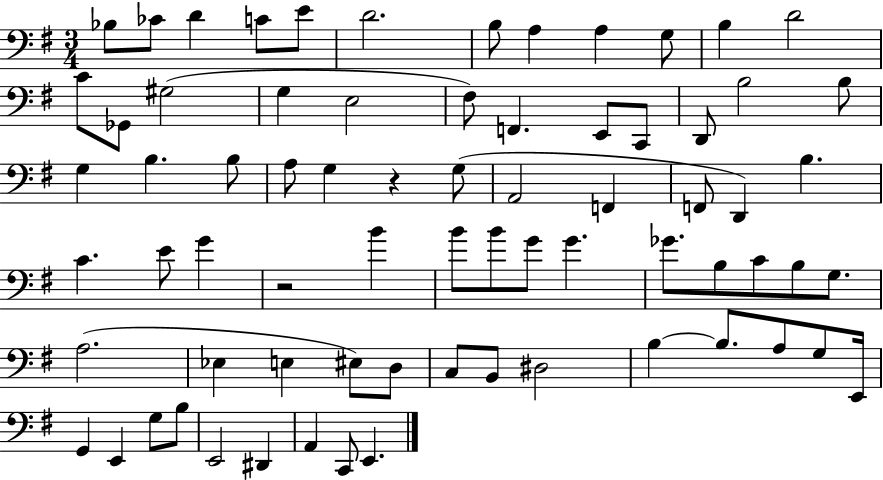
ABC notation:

X:1
T:
M:3/4
L:1/8
K:G clef=bass
_B, _C D2 =C E | D6 | B, A,2 A,2 G, | B,2 D4 |
C _G,, (^G,4 | G,2 E,4 | F,) =F,,3 E,, C,, | D,, B,4 B, |
G,2 B,3 B, | A, G,2 z2 (G, | A,,4 =F,,2 | =F,, D,,2) B,3 |
C3 E G2 | z4 B2 | B B G G3 | _G3/2 B, C B, =G,3/2 |
(A,6 | _E,2 =E,2 ^E,) D, | C, B,, ^D,4 | B,2- B,3/2 A, G, E,,/2 |
G,,2 E,,2 G, B, | E,,4 ^D,,2 | A,,2 C,, E,,3 |]